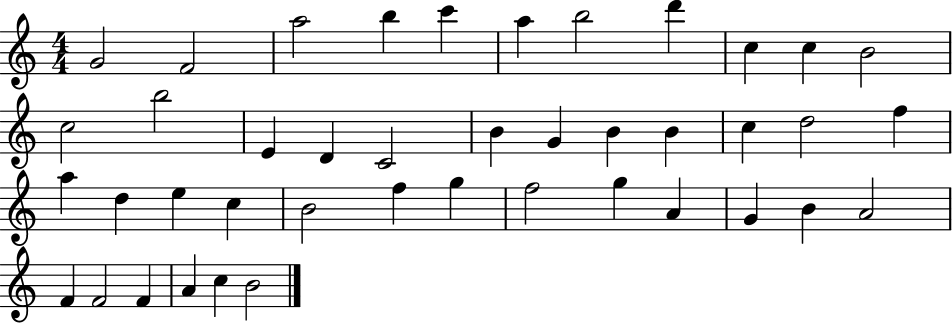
{
  \clef treble
  \numericTimeSignature
  \time 4/4
  \key c \major
  g'2 f'2 | a''2 b''4 c'''4 | a''4 b''2 d'''4 | c''4 c''4 b'2 | \break c''2 b''2 | e'4 d'4 c'2 | b'4 g'4 b'4 b'4 | c''4 d''2 f''4 | \break a''4 d''4 e''4 c''4 | b'2 f''4 g''4 | f''2 g''4 a'4 | g'4 b'4 a'2 | \break f'4 f'2 f'4 | a'4 c''4 b'2 | \bar "|."
}